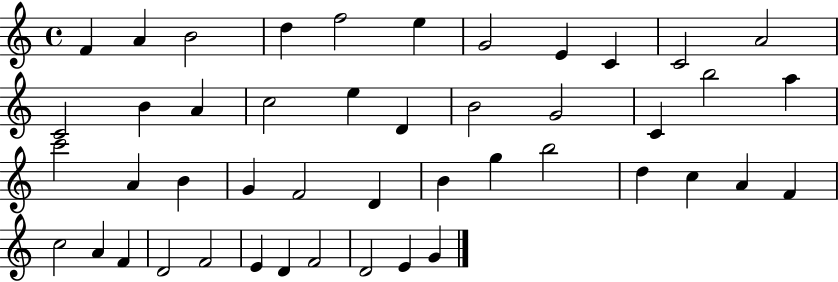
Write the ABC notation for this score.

X:1
T:
M:C
L:1/8
K:C
F2 A2 B4 | d2 f4 e2 | G4 E2 C2 | C4 A4 |
C4 B2 A2 | c4 e2 D2 | B4 G4 | C2 b4 a2 |
c'4 A2 B2 | G2 F4 D2 | B2 g2 b4 | d2 c2 A2 F2 |
c4 A2 F2 | D4 F4 | E2 D2 F4 | D4 E2 G2 |]